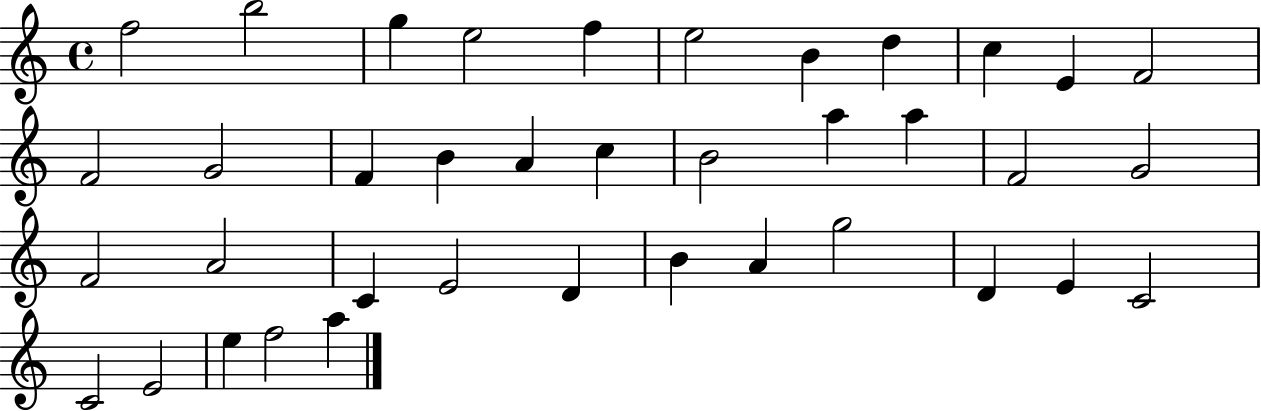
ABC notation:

X:1
T:
M:C
L:1/8
K:C
f4 b4 | g2 e4 f2 | e4 B2 d2 | c2 E2 F4 |
F4 G4 | F2 B2 A2 c2 | B4 a2 a2 | F4 G4 |
F4 A4 | C2 E4 D2 | B2 A2 g4 | D2 E2 C4 |
C4 E4 | e2 f4 a2 |]